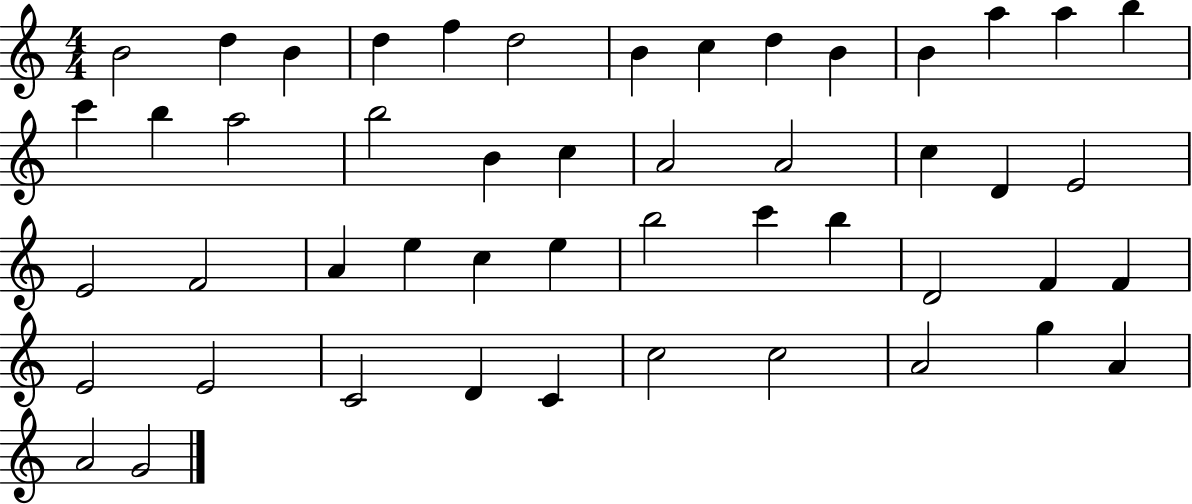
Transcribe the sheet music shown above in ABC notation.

X:1
T:
M:4/4
L:1/8
K:C
B4 d2 B2 | d2 f2 d4 | B2 c2 d2 B2 | B2 a2 a2 b2 |
c'2 b2 a4 | b4 B2 c2 | A4 A4 | c2 D2 E4 |
E4 F4 | A2 e2 c2 e2 | b4 c'2 b2 | D4 F2 F2 |
E4 E4 | C4 D2 C2 | c4 c4 | A4 g2 A2 |
A4 G4 |]